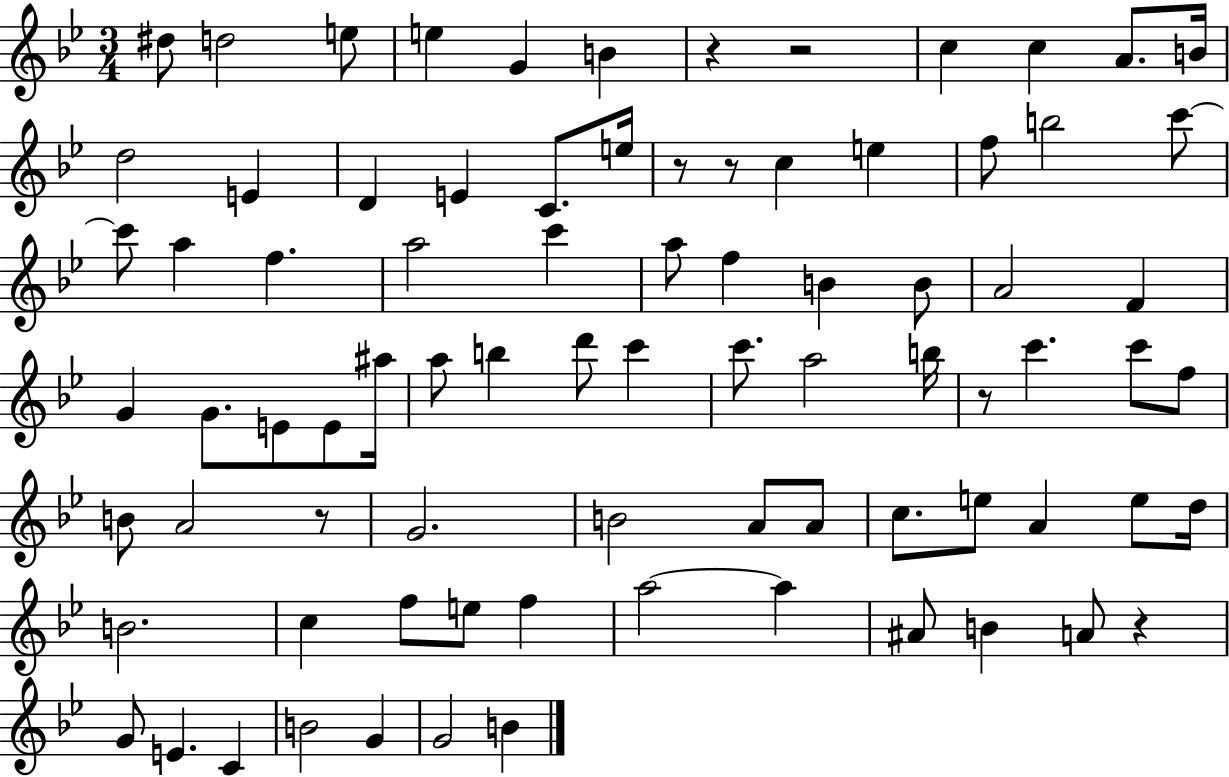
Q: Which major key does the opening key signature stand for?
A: Bb major